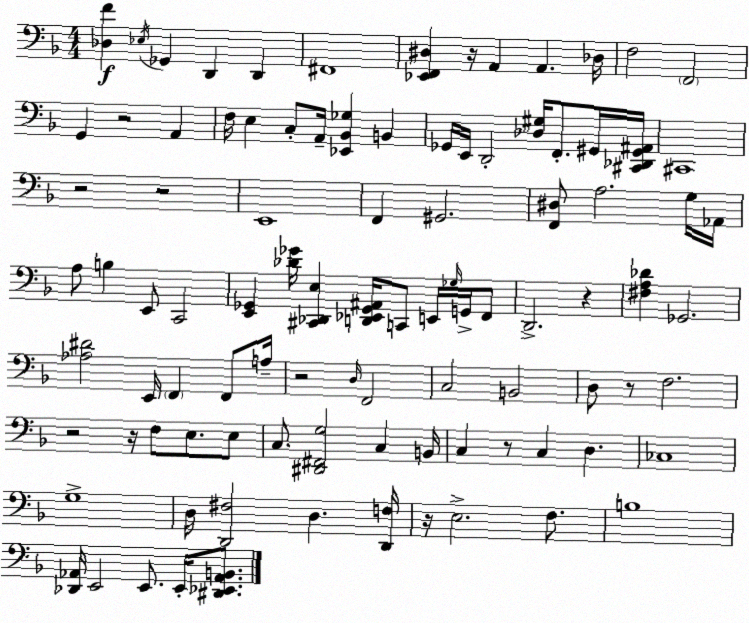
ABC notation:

X:1
T:
M:4/4
L:1/8
K:F clef=bass
!f![_D,F]2 {/_E,/2} _G,,2 =D,,2 =D,,2 | ^F,,8 | [_E,,F,,^D,]2 z/2 A,,2 A,,3 _D,/2 | F,4 F,,4 |
G,,2 z4 A,,2 | F,/2 E,2 .C, !tenuto!A,,/2 [_E,,B,,_G,]2 =B,,2 | _G,,/2 E,,/2 .D,,4 [_D,^G,]/2 .F,,3/2 ^G,,/2 [^C,,_D,,^G,,^A,,]/2 | ^C,,8 |
z4 z4 | E,,8 | F,,2 ^G,,6 | [F,,^D,] A,6 G,/2 _A,,/2 |
A, =B,2 E,, C,,4 | [E,,_G,,]2 [_D_G]/2 [^C,,_D,,E,]2 [=D,,_E,,_G,,^A,,]/2 =C,, =E,,/2 {_G,/2} !accent!=G,,/2 F,, | !accent!D,,6 z2 | [^F,A,_D]2 _G,,6 |
[_A,^D]4 E,,/2 F,,2 F,, !tenuto!=A,/2 | z4 {D,/2} F,,4 | C,4 =B,,4 | D, z F,6 |
z4 z/2 F, E,3/2 E, | C,3/2 [^D,,^F,,G,]4 C,2 =B,,/2 | C,2 z C,2 D,3 | _C,8 |
!accent!G,8 | D,/2 [D,,^F,]4 D,3 [D,,=F,]/2 | z/2 !accent!E,6 F,3/2 | =B,8 |
[_D,,_A,,]/2 E,,4 E,,3/2 .E,,/2 [^D,,_E,,_A,,=B,,]3/2 |]